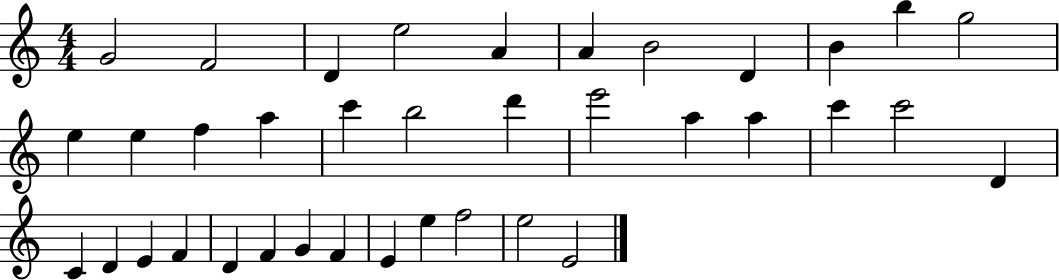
{
  \clef treble
  \numericTimeSignature
  \time 4/4
  \key c \major
  g'2 f'2 | d'4 e''2 a'4 | a'4 b'2 d'4 | b'4 b''4 g''2 | \break e''4 e''4 f''4 a''4 | c'''4 b''2 d'''4 | e'''2 a''4 a''4 | c'''4 c'''2 d'4 | \break c'4 d'4 e'4 f'4 | d'4 f'4 g'4 f'4 | e'4 e''4 f''2 | e''2 e'2 | \break \bar "|."
}